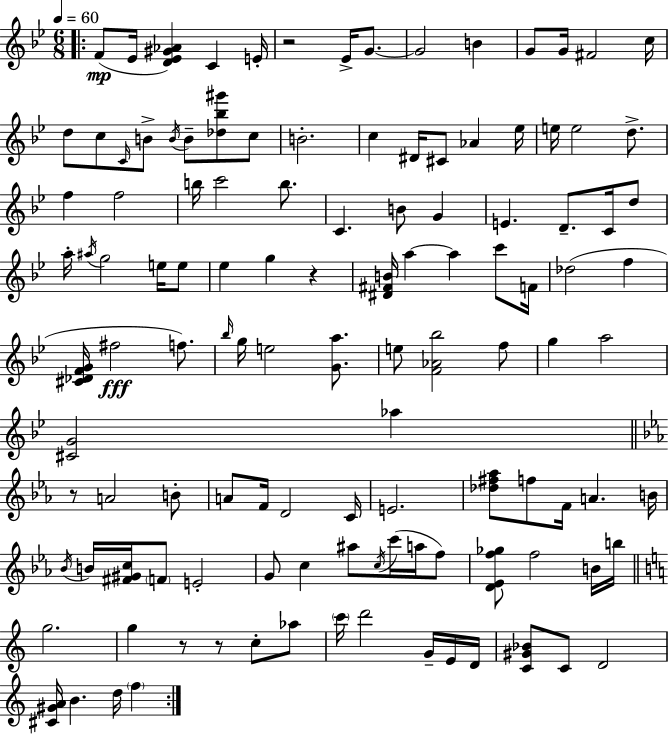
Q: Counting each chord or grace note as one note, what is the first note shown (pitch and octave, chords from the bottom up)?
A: F4